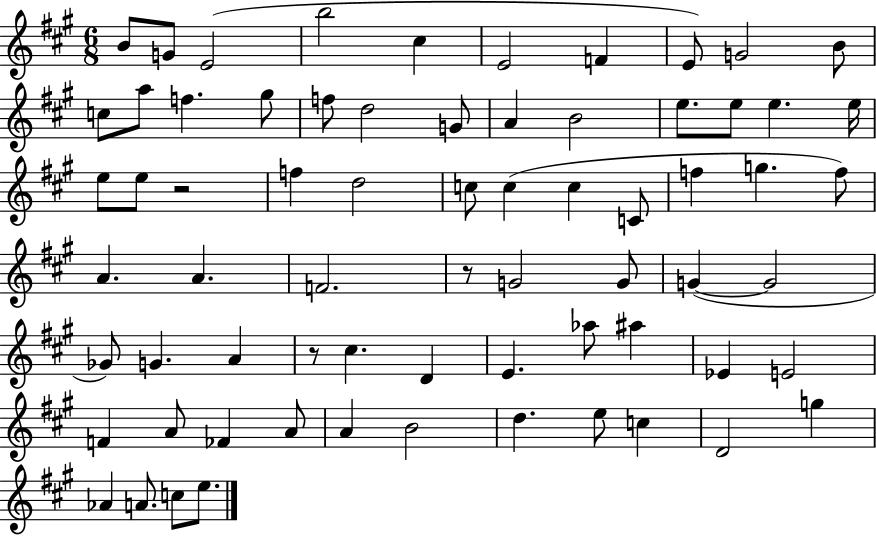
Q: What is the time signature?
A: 6/8